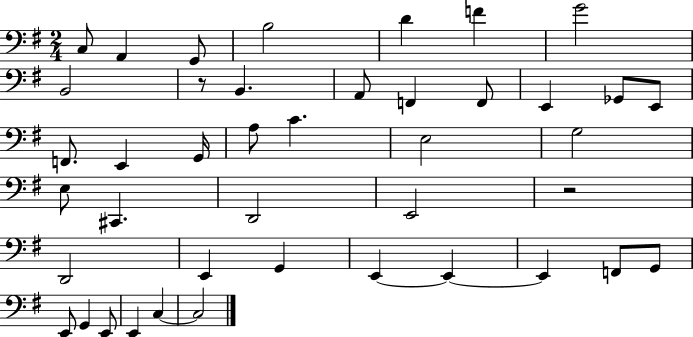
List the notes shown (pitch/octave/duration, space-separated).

C3/e A2/q G2/e B3/h D4/q F4/q G4/h B2/h R/e B2/q. A2/e F2/q F2/e E2/q Gb2/e E2/e F2/e. E2/q G2/s A3/e C4/q. E3/h G3/h E3/e C#2/q. D2/h E2/h R/h D2/h E2/q G2/q E2/q E2/q E2/q F2/e G2/e E2/e G2/q E2/e E2/q C3/q C3/h